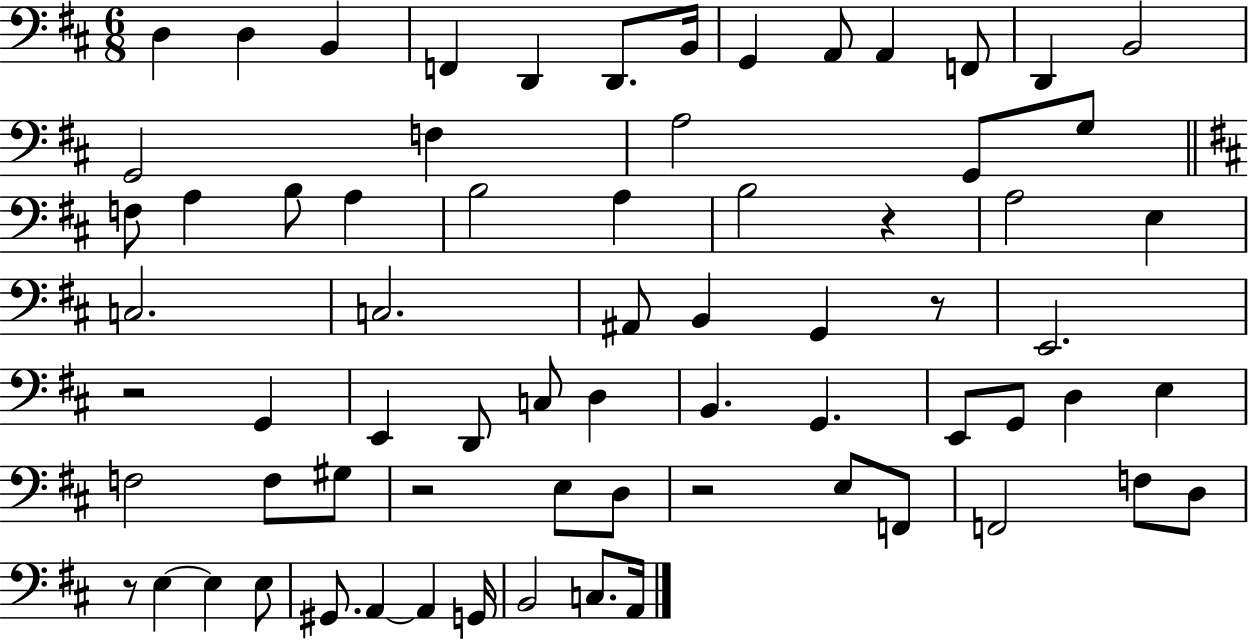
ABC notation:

X:1
T:
M:6/8
L:1/8
K:D clef=bass
D,2 D,2 B,,2 | =F,,2 D,,2 D,,3/2 B,,/2 | G,,2 A,, A,,2 =F,, | D,,2 B,,4 |
G,,4 =F,2 | A,4 G,, G, ||
K:D clef=bass
=F, A,2 B, A,2 | B,4 A,2 | B,4 z2 | A,4 E,2 |
=C,6 | =C,6 | ^A,, B,,2 G,,2 z | E,,6 |
z4 G,,2 | E,,2 D,, =C, D,2 | B,,3 G,,3 | E,, G,, D,2 E,2 |
=F,4 =F, ^G, | z4 E, D, | z4 E, =F,, | =F,,4 =F, D, |
z E,2- E,2 E, | ^G,,3/2 A,,2- A,,2 =G,,/2 | B,,4 =C,3/2 A,,/2 |]